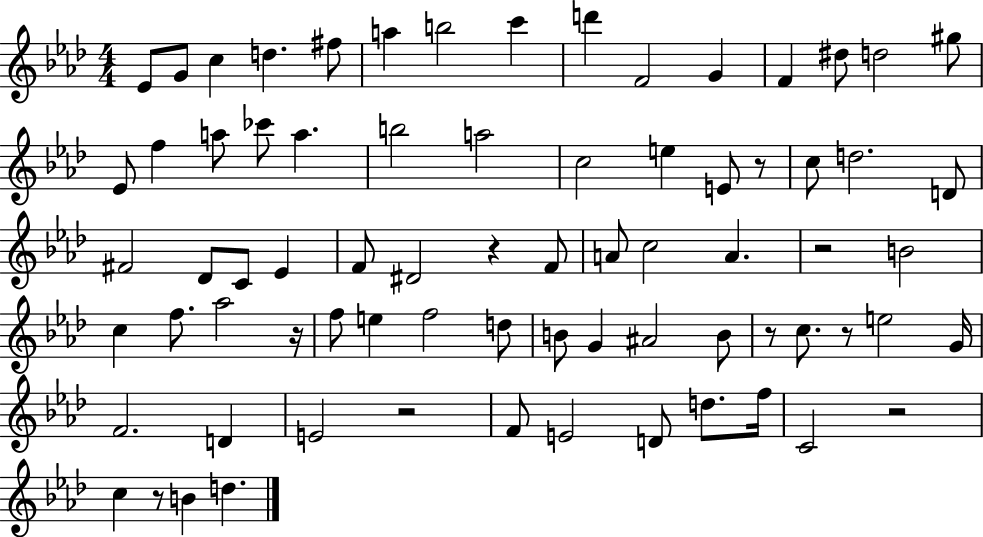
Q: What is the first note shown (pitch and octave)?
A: Eb4